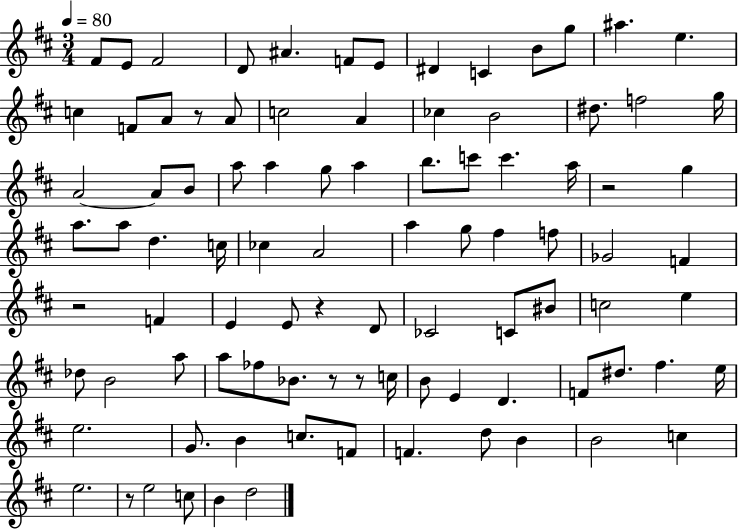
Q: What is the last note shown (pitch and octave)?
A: D5